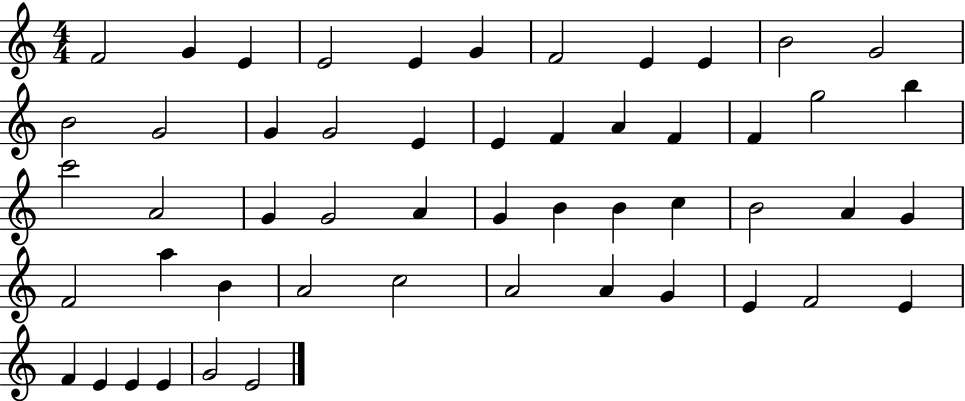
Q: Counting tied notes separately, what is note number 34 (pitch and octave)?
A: A4